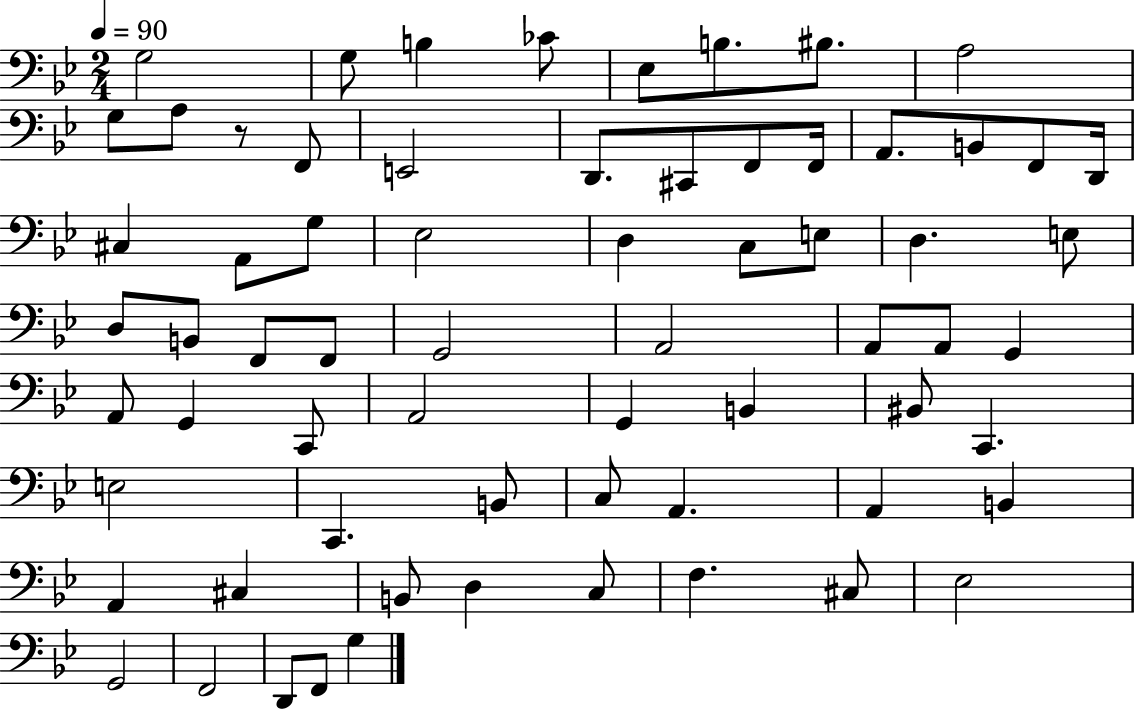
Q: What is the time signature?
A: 2/4